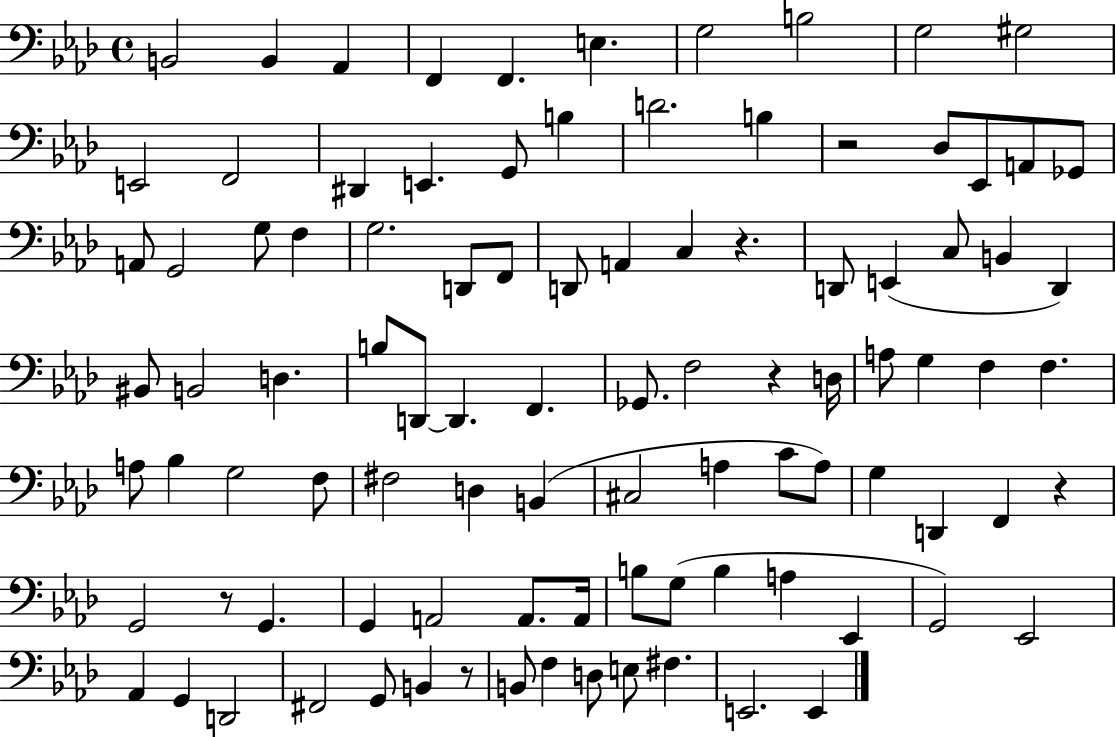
B2/h B2/q Ab2/q F2/q F2/q. E3/q. G3/h B3/h G3/h G#3/h E2/h F2/h D#2/q E2/q. G2/e B3/q D4/h. B3/q R/h Db3/e Eb2/e A2/e Gb2/e A2/e G2/h G3/e F3/q G3/h. D2/e F2/e D2/e A2/q C3/q R/q. D2/e E2/q C3/e B2/q D2/q B#2/e B2/h D3/q. B3/e D2/e D2/q. F2/q. Gb2/e. F3/h R/q D3/s A3/e G3/q F3/q F3/q. A3/e Bb3/q G3/h F3/e F#3/h D3/q B2/q C#3/h A3/q C4/e A3/e G3/q D2/q F2/q R/q G2/h R/e G2/q. G2/q A2/h A2/e. A2/s B3/e G3/e B3/q A3/q Eb2/q G2/h Eb2/h Ab2/q G2/q D2/h F#2/h G2/e B2/q R/e B2/e F3/q D3/e E3/e F#3/q. E2/h. E2/q